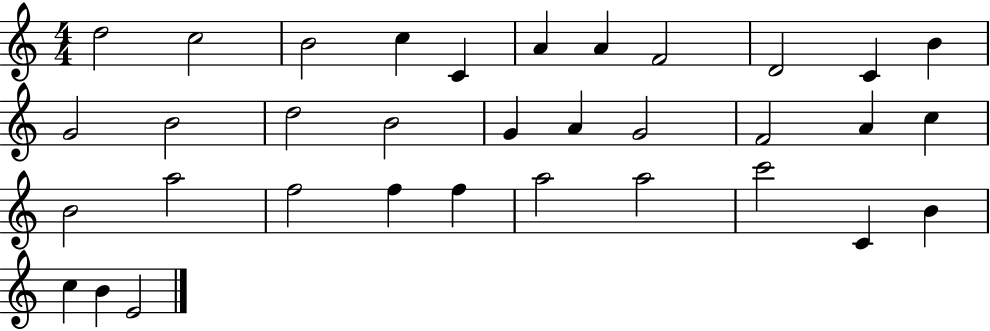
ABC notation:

X:1
T:
M:4/4
L:1/8
K:C
d4 c4 | B4 c2 C2 | A2 A2 F4 | D4 C2 B2 |
G4 B4 | d4 B4 | G2 A2 G4 | F4 A2 c2 |
B4 a4 | f4 f2 f2 | a4 a4 | c'4 C2 B2 |
c2 B2 E4 |]